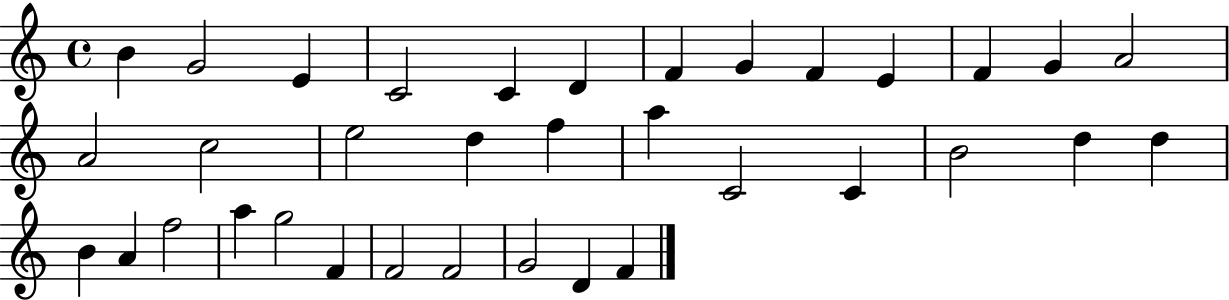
X:1
T:
M:C
L:1/8
K:C
B2 G4 E2 | C4 C2 D2 | F2 G2 F2 E2 | F2 G2 A4 |
A4 c4 | e4 d2 f2 | a2 C4 C2 | B4 d2 d2 |
B2 A2 f4 | a2 g4 F2 | F4 F4 | G4 D2 F2 |]